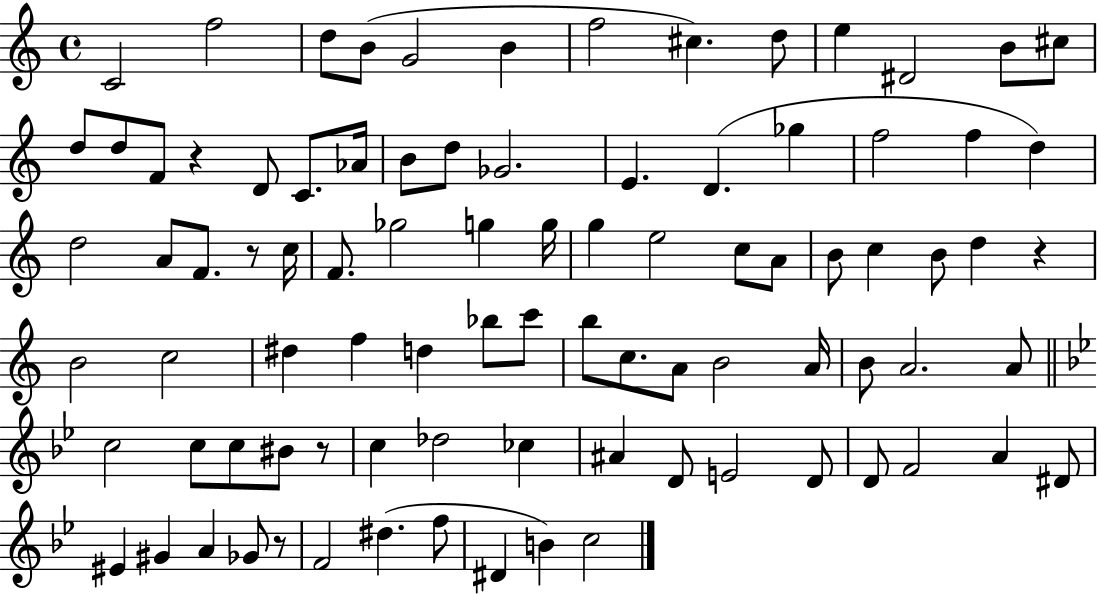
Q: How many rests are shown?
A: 5